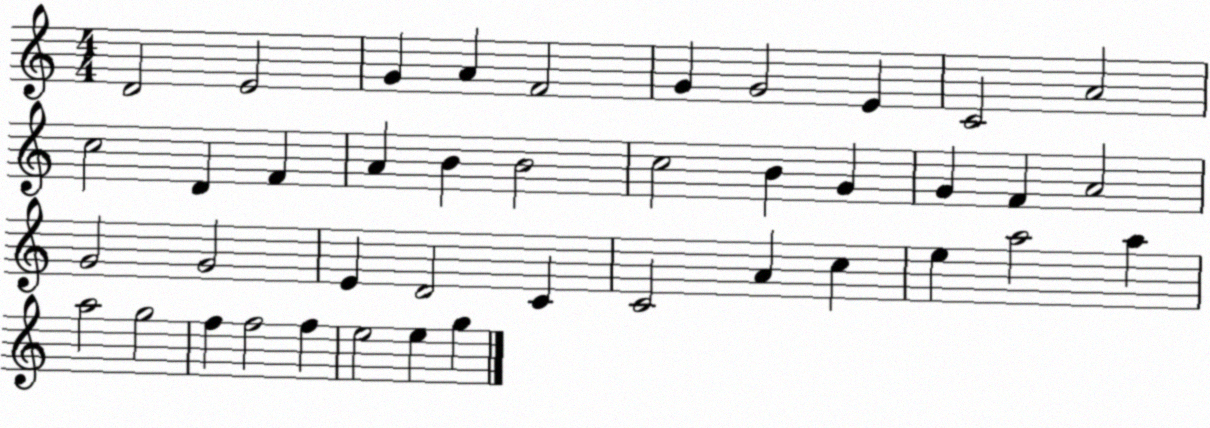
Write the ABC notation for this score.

X:1
T:
M:4/4
L:1/8
K:C
D4 E4 | G2 A2 F4 | G2 G4 E2 | C4 A4 |
c4 D2 F2 | A2 B2 B4 | c4 B2 G2 | G2 F2 A4 |
G4 G4 | E2 D4 C2 | C4 A2 c2 | e2 a4 a2 |
a4 g4 | f2 f4 f2 | e4 e2 g2 |]